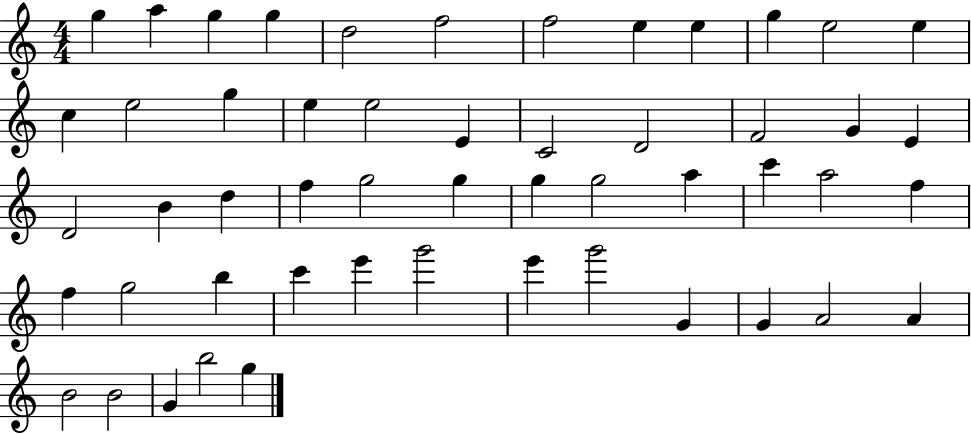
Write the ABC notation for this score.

X:1
T:
M:4/4
L:1/8
K:C
g2 a2 g2 g2 | d4 f4 | f4 e2 e2 | g2 e4 e2 |
c2 e4 g2 | e2 e4 E2 | C4 D4 | F4 G2 E2 |
D4 B2 d2 | f2 g4 g2 | g2 g4 a2 | c'2 a4 f2 |
f2 g4 b2 | c'2 e'2 g'4 | e'2 g'4 G2 | G2 A4 A2 |
B4 B4 | G2 b4 g2 |]